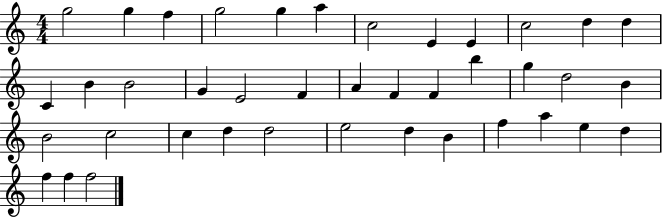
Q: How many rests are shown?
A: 0